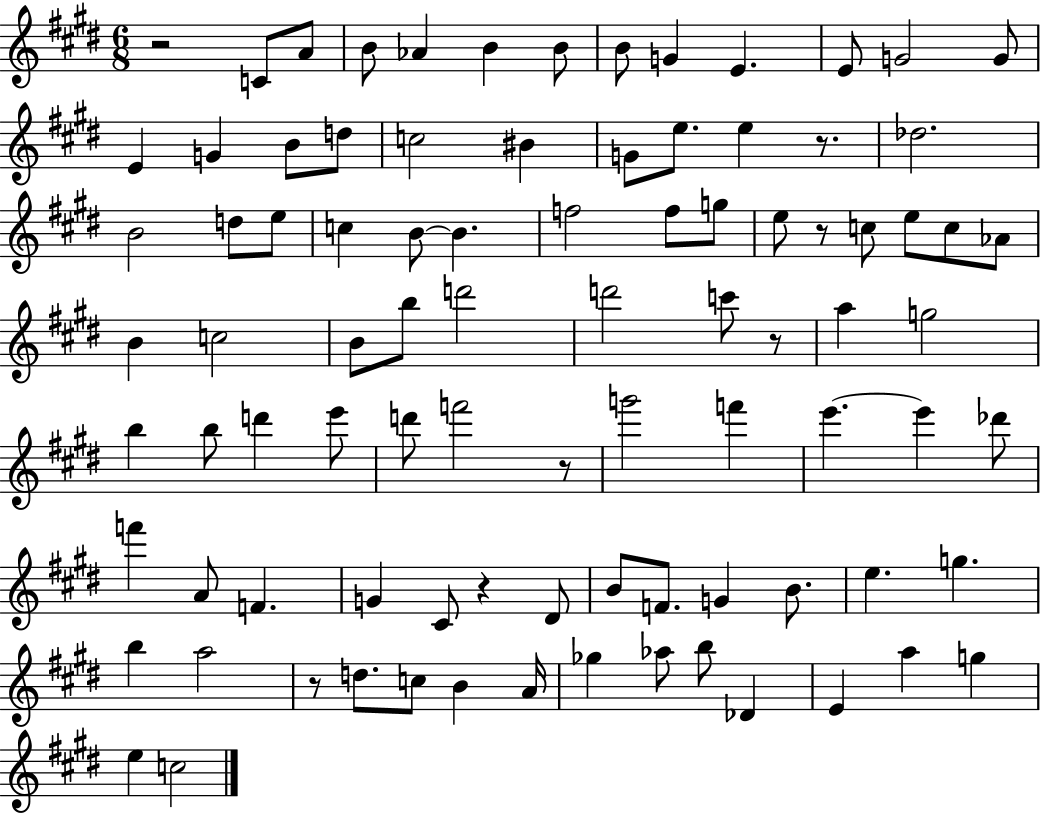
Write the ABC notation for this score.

X:1
T:
M:6/8
L:1/8
K:E
z4 =C A | B _A2 B2 B | B =G2 E3 | E =G4 =G |
E2 =G2 B =d | =c4 ^B2 | =G e3/2 e2 z3/2 | _d6 |
B4 =d e | =c2 B- B3 | =f4 =f =g | e z =c e =c _A |
B2 =c4 | B b =d'4 | =d'4 =c' z | a2 =g4 |
b2 b =d'2 e' | =d' =f'4 z | =g'4 =f'2 | e'3- e'2 _d' |
=f'2 A =F3 | =G2 C z2 D | B =F3/2 =G2 B3/2 | e3 =g3 |
b2 a4 | z =d3/2 =c B2 A/2 | _g2 _a b _D2 | E2 a2 =g2 |
e2 =c4 |]